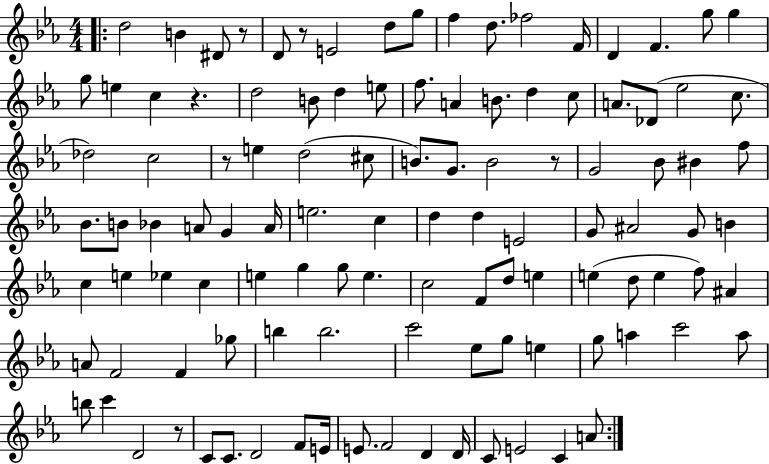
{
  \clef treble
  \numericTimeSignature
  \time 4/4
  \key ees \major
  \repeat volta 2 { \bar ".|:" d''2 b'4 dis'8 r8 | d'8 r8 e'2 d''8 g''8 | f''4 d''8. fes''2 f'16 | d'4 f'4. g''8 g''4 | \break g''8 e''4 c''4 r4. | d''2 b'8 d''4 e''8 | f''8. a'4 b'8. d''4 c''8 | a'8. des'8( ees''2 c''8. | \break des''2) c''2 | r8 e''4 d''2( cis''8 | b'8.) g'8. b'2 r8 | g'2 bes'8 bis'4 f''8 | \break bes'8. b'8 bes'4 a'8 g'4 a'16 | e''2. c''4 | d''4 d''4 e'2 | g'8 ais'2 g'8 b'4 | \break c''4 e''4 ees''4 c''4 | e''4 g''4 g''8 e''4. | c''2 f'8 d''8 e''4 | e''4( d''8 e''4 f''8) ais'4 | \break a'8 f'2 f'4 ges''8 | b''4 b''2. | c'''2 ees''8 g''8 e''4 | g''8 a''4 c'''2 a''8 | \break b''8 c'''4 d'2 r8 | c'8 c'8. d'2 f'8 e'16 | e'8. f'2 d'4 d'16 | c'8 e'2 c'4 a'8 | \break }
}